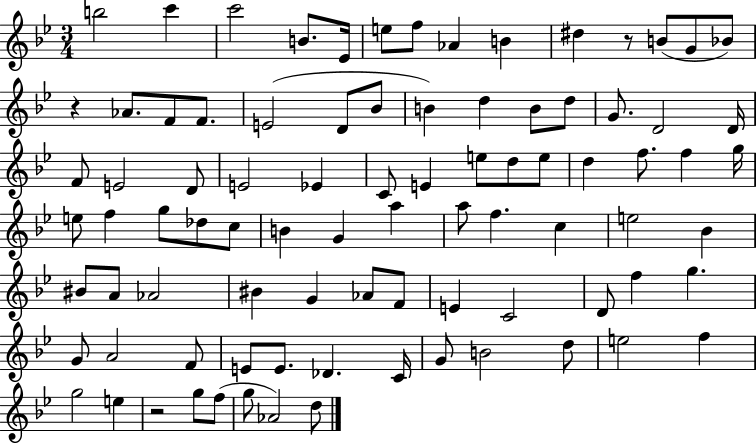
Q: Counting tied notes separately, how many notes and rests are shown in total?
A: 87